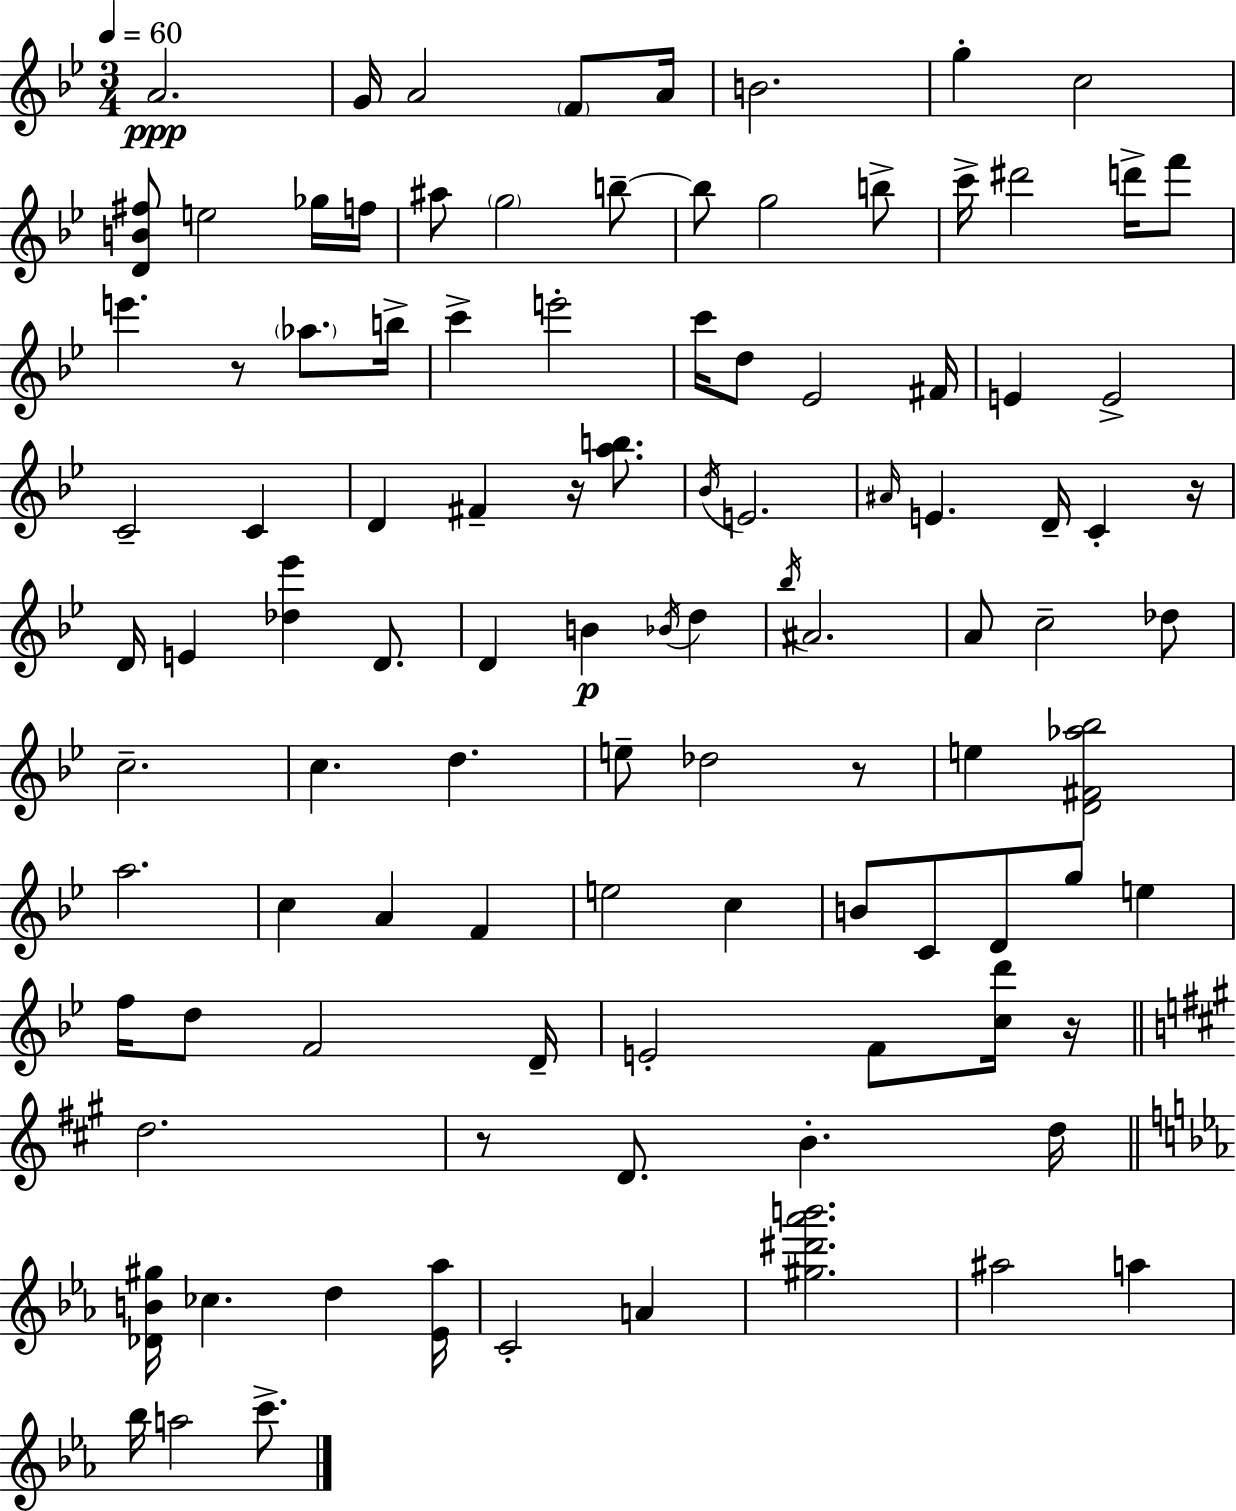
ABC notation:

X:1
T:
M:3/4
L:1/8
Q:1/4=60
K:Bb
!ppp!A6 | G/2 A4 F A/2 | =B6 | .g2 c4 |
[D=B^f] =e4 _g/2 =f/2 | ^a g4 !tenuto!=b- | =b g4 !accent!=b | !accent!c'/2 ^d'4 !accent!=d'/2 f' |
=e'3 z _a3/2 !accent!=b/2 | !accent!c'2 .=e'4 | c'/2 d E4 ^F/2 | =E2 !accent!=E4 |
!tenuto!C4 C2 | D2 !tenuto!^F2 z/2 [a=b]3/2 | {/B/2} =E6 | {^A/2} =E3 !tenuto!D/2 .C2 z/2 |
D/2 =E2 [_d_e']2 =D3/2 | D2 !p!=B2 {/_B/2} d2 | {/b/2} ^A6 | A !tenuto!c4 _d |
!tenuto!c6 | c3 d3 | !tenuto!=e _d4 z | =e2 [D^F_ab]4 |
a6 | c2 A2 F2 | =e4 c2 | =B C D g =e2 |
f/2 d F4 !tenuto!D/2 | .=E4 F [cd']/2 z/2 ||
K:A
d6 | z D3/2 .B3 d/2 ||
K:Eb
[_D=B^g]/2 _c3 =d2 [Ea]/2 | .C4 =A2 | [^g^d'a'=b']6 | ^a4 =a2 |
b/2 =a4 !accent!c'3/2 |]